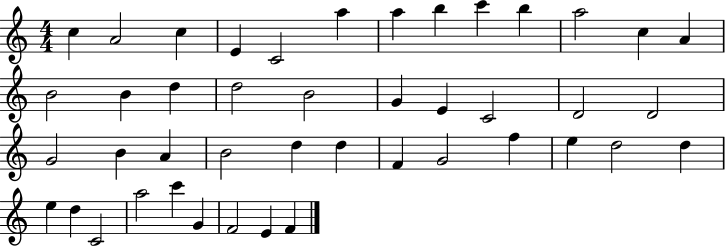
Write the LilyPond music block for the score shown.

{
  \clef treble
  \numericTimeSignature
  \time 4/4
  \key c \major
  c''4 a'2 c''4 | e'4 c'2 a''4 | a''4 b''4 c'''4 b''4 | a''2 c''4 a'4 | \break b'2 b'4 d''4 | d''2 b'2 | g'4 e'4 c'2 | d'2 d'2 | \break g'2 b'4 a'4 | b'2 d''4 d''4 | f'4 g'2 f''4 | e''4 d''2 d''4 | \break e''4 d''4 c'2 | a''2 c'''4 g'4 | f'2 e'4 f'4 | \bar "|."
}